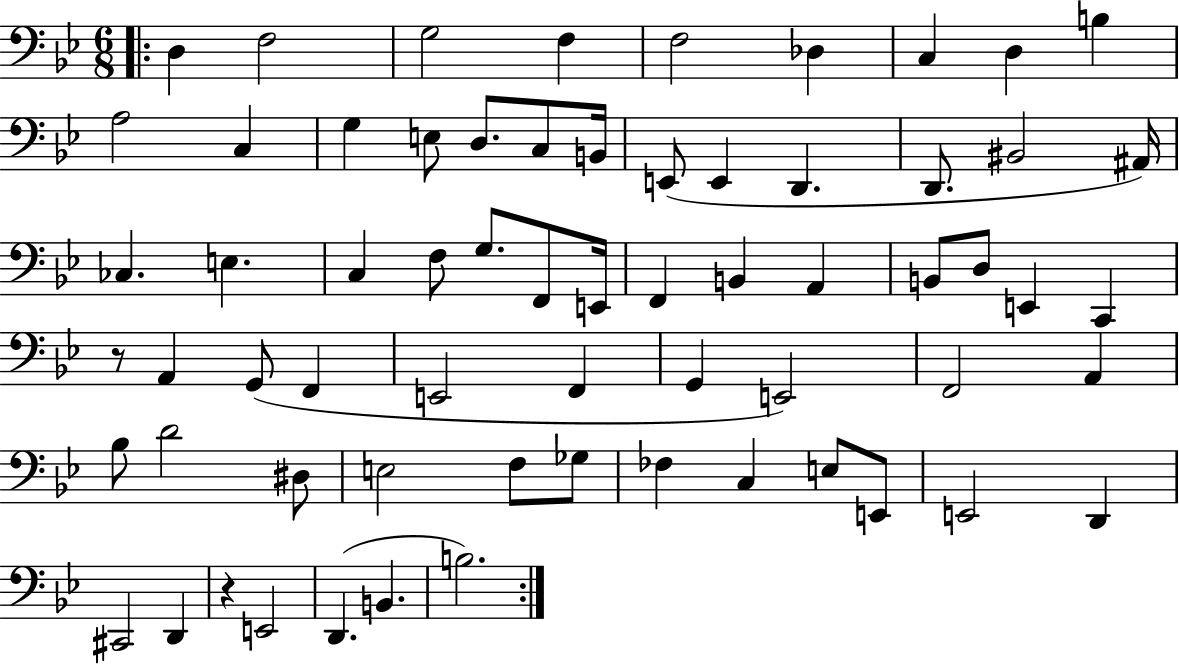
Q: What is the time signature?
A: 6/8